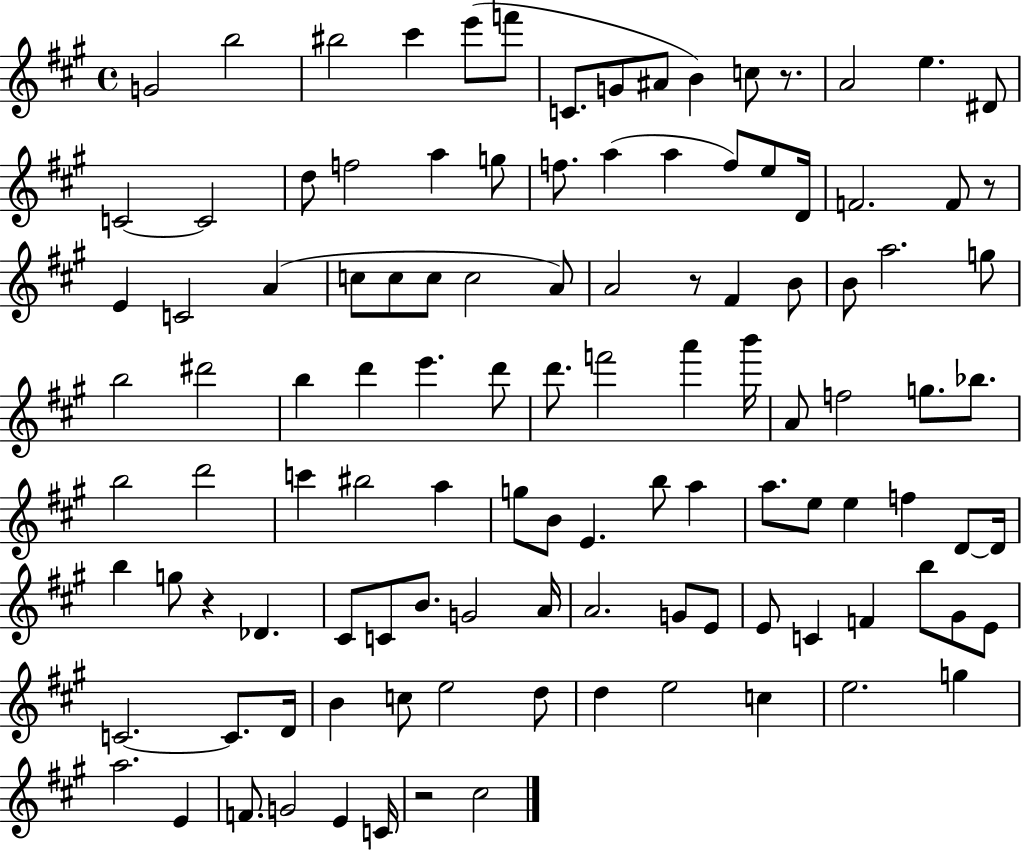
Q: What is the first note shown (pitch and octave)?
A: G4